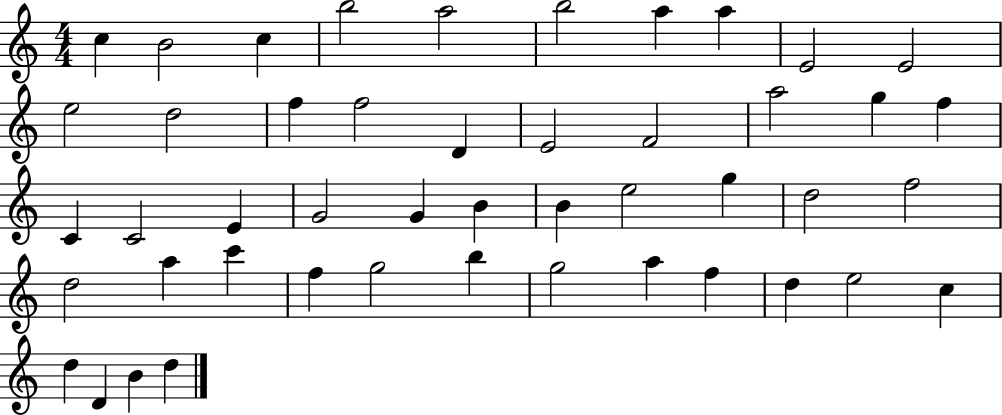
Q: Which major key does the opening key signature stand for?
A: C major